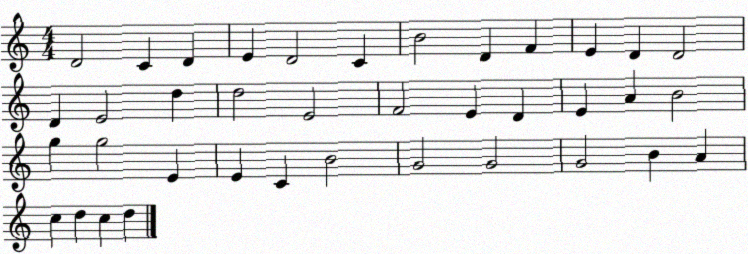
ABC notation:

X:1
T:
M:4/4
L:1/8
K:C
D4 C2 D2 | E2 D4 C2 | B4 D2 F2 | E2 D2 D4 |
D2 E4 d2 | d4 E4 | F4 E2 D2 | E2 A2 B4 |
g2 g4 E2 | E2 C2 B4 | G4 G4 | G4 B2 A2 |
c2 d2 c2 d2 |]